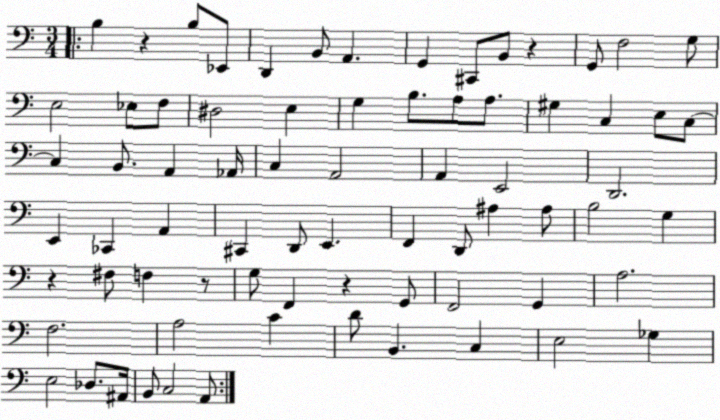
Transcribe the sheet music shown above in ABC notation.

X:1
T:
M:3/4
L:1/8
K:C clef=bass
|: B,2 z2 B, _E,, | D,,2 B,, A,,3 | G,,2 ^C,, B,, z2 | G,, F,4 G, |
E,4 _E, F, | ^D,4 E,2 | G,2 B,3/2 A, A,3/2 | ^G,2 C,2 E, C,- |
C,2 B,,3/2 A,,2 _A,,/2 | C,2 A,,4 | A,,2 E,,4 | D,,6 |
E,,2 _C,,2 A,,2 | ^C,,2 D,, E,,3 | F,,2 D,, ^A,2 ^A, | B,4 G,2 |
z2 ^F, =F,2 z | G, F,,2 z2 G,, | F,,4 G,,2 | A,6 |
F,6 | A,4 C2 | D B,,3 C,2 | E,4 _G,2 |
E,4 _D,3/2 ^A,,/2 | B,, C,4 A,, :|